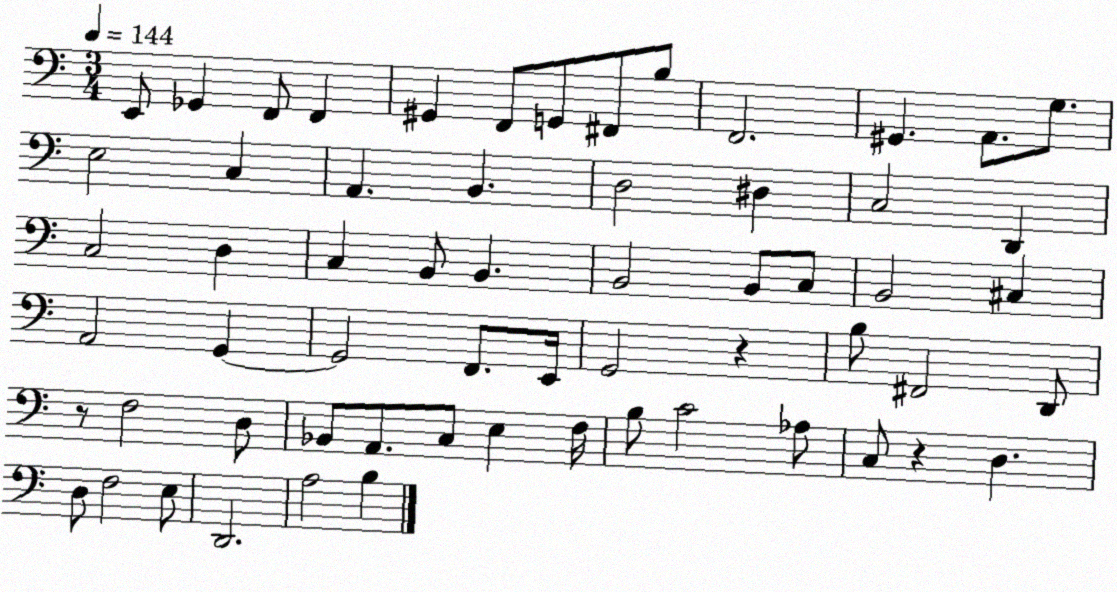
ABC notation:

X:1
T:
M:3/4
L:1/8
Q:1/4=144
K:C clef=bass
E,, _G,,2 F,, F,,2 | ^G,,2 F,, =G,, ^F,, B, | F,,6 | ^G,,3 A,,3/2 =G,3/2 |
E,4 C,2 | A,,3 B,,3 | D,4 ^D,2 | C,4 D,,2 |
C,4 D,2 | C,2 B,, B,,3 | B,,4 B,, C, | B,,4 ^C,2 |
A,,4 G,,2- | G,,4 F,,3/2 E,,/2 | G,,4 z2 | B, ^F,,4 D,, |
z F,4 D, | _B,, A,,3/2 C, E,2 F,/2 | B, C4 _A, | C, z2 D,3 |
D, F,4 E, | D,,6 | A,4 B,2 |]